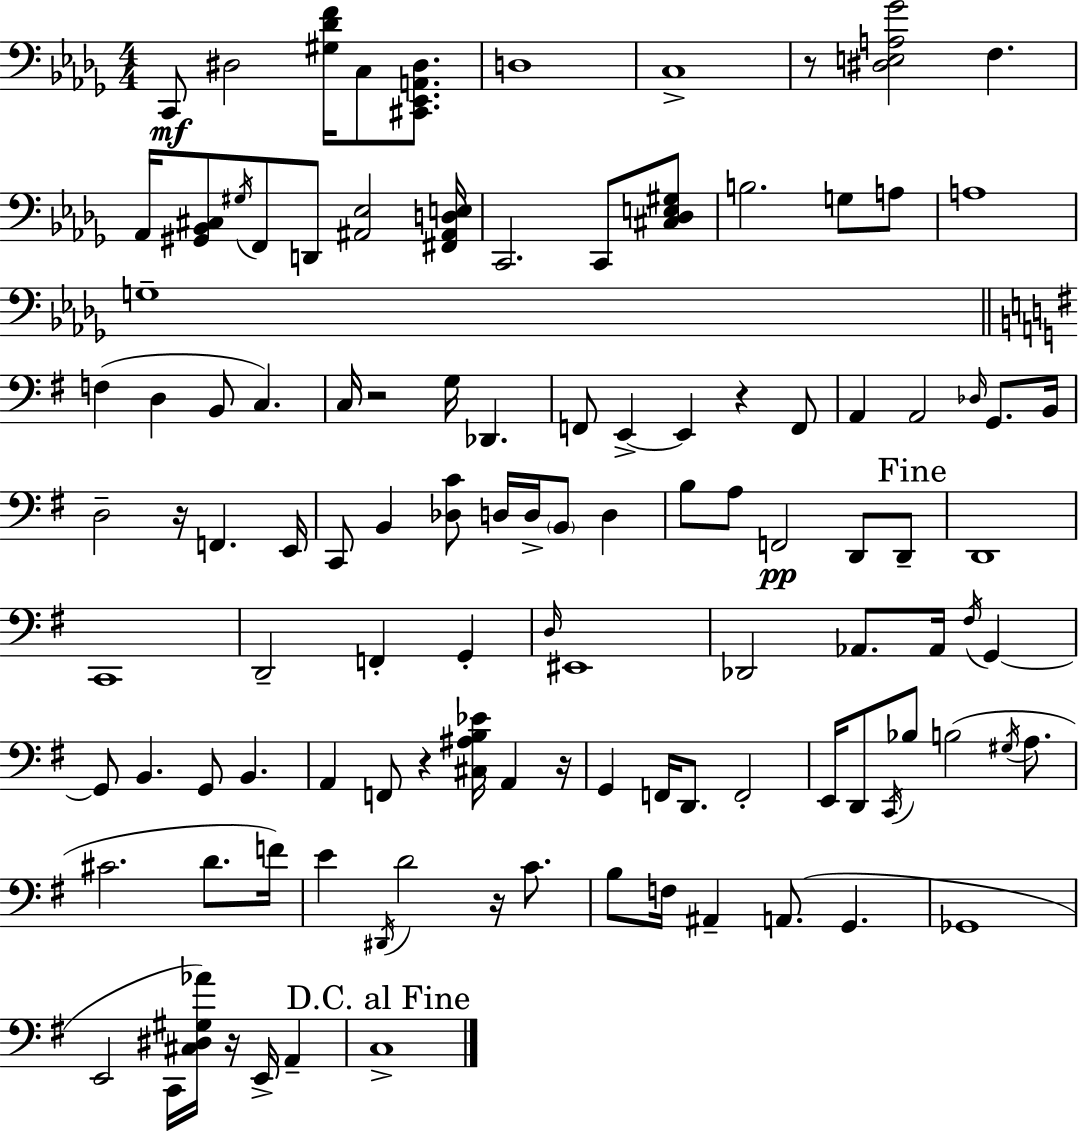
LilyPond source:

{
  \clef bass
  \numericTimeSignature
  \time 4/4
  \key bes \minor
  c,8\mf dis2 <gis des' f'>16 c8 <cis, ees, a, dis>8. | d1 | c1-> | r8 <dis e a ges'>2 f4. | \break aes,16 <gis, bes, cis>8 \acciaccatura { gis16 } f,8 d,8 <ais, ees>2 <fis, ais, d e>16 | c,2. c,8 <cis des e gis>8 | b2. g8 a8 | a1 | \break g1-- | \bar "||" \break \key g \major f4( d4 b,8 c4.) | c16 r2 g16 des,4. | f,8 e,4->~ e,4 r4 f,8 | a,4 a,2 \grace { des16 } g,8. b,16 | \break d2-- r16 f,4. e,16 | c,8 b,4 <des c'>8 d16 d16-> \parenthesize b,8 d4 | b8 a8 f,2\pp d,8 d,8-- | \once \override Score.RehearsalMark.break-visibility = #begin-of-line-invisible \once \override Score.RehearsalMark.self-alignment-X = #RIGHT \mark "Fine" d,1 | \break c,1 | d,2-- f,4-. g,4-. | \grace { d16 } eis,1 | des,2 aes,8. aes,16 \acciaccatura { fis16 } g,4~ | \break g,8 b,4. g,8 b,4. | a,4 f,8 r4 <cis ais b ees'>16 a,4 r16 | g,4 f,16 d,8. f,2-. | e,16 d,8 \acciaccatura { c,16 } bes8 b2( \acciaccatura { gis16 } a8. | \break cis'2. d'8. f'16) | e'4 \acciaccatura { dis,16 } d'2 r16 c'8. | b8 f16 ais,4-- a,8.( g,4. | ges,1 | \break e,2 c,16 <cis dis gis aes'>16) r16 e,16-> a,4-- | c1-> | \once \override Score.RehearsalMark.break-visibility = #begin-of-line-invisible \once \override Score.RehearsalMark.self-alignment-X = #RIGHT \mark "D.C. al Fine" \bar "|."
}